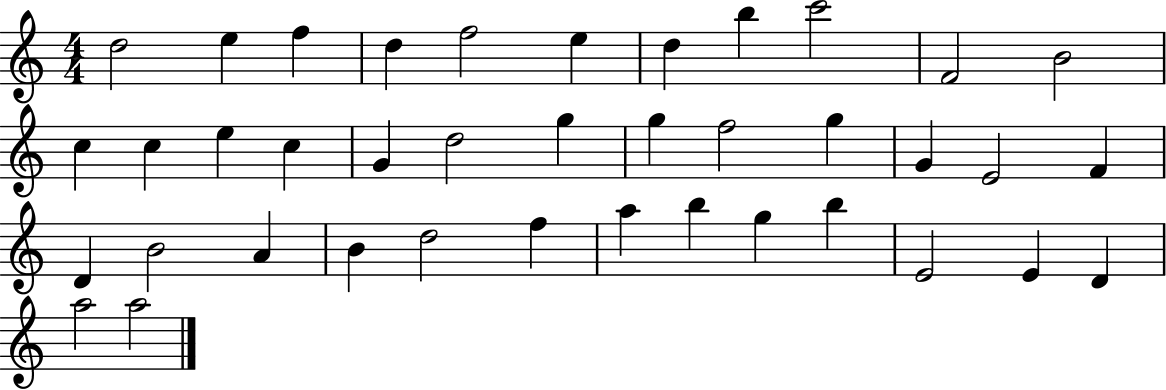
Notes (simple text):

D5/h E5/q F5/q D5/q F5/h E5/q D5/q B5/q C6/h F4/h B4/h C5/q C5/q E5/q C5/q G4/q D5/h G5/q G5/q F5/h G5/q G4/q E4/h F4/q D4/q B4/h A4/q B4/q D5/h F5/q A5/q B5/q G5/q B5/q E4/h E4/q D4/q A5/h A5/h